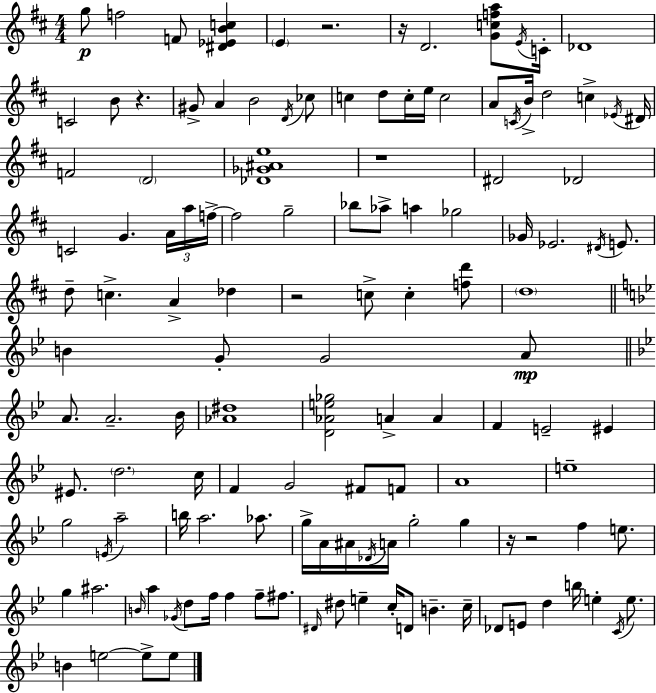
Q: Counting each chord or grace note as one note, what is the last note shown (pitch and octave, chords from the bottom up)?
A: E5